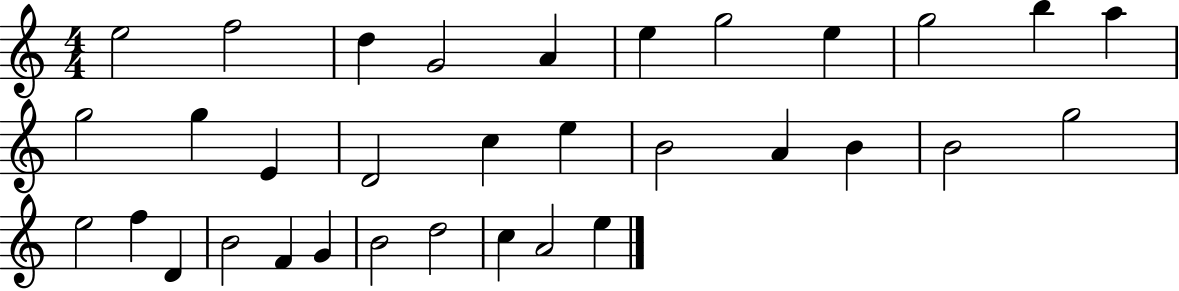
{
  \clef treble
  \numericTimeSignature
  \time 4/4
  \key c \major
  e''2 f''2 | d''4 g'2 a'4 | e''4 g''2 e''4 | g''2 b''4 a''4 | \break g''2 g''4 e'4 | d'2 c''4 e''4 | b'2 a'4 b'4 | b'2 g''2 | \break e''2 f''4 d'4 | b'2 f'4 g'4 | b'2 d''2 | c''4 a'2 e''4 | \break \bar "|."
}